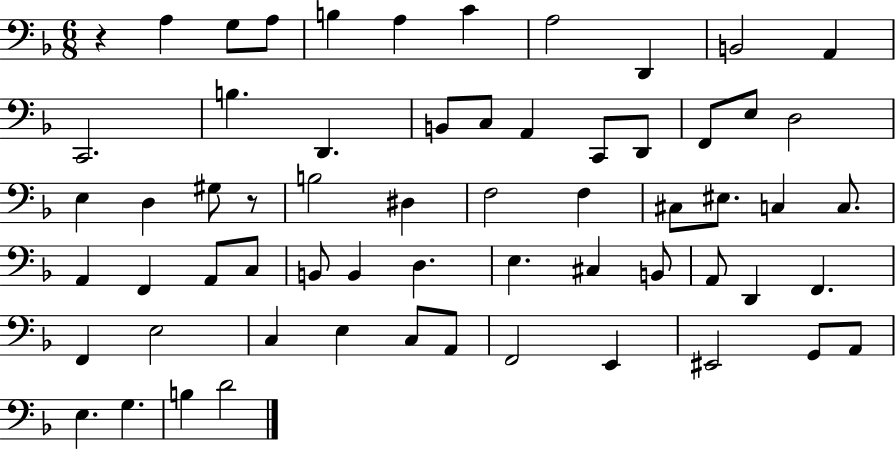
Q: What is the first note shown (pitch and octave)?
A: A3